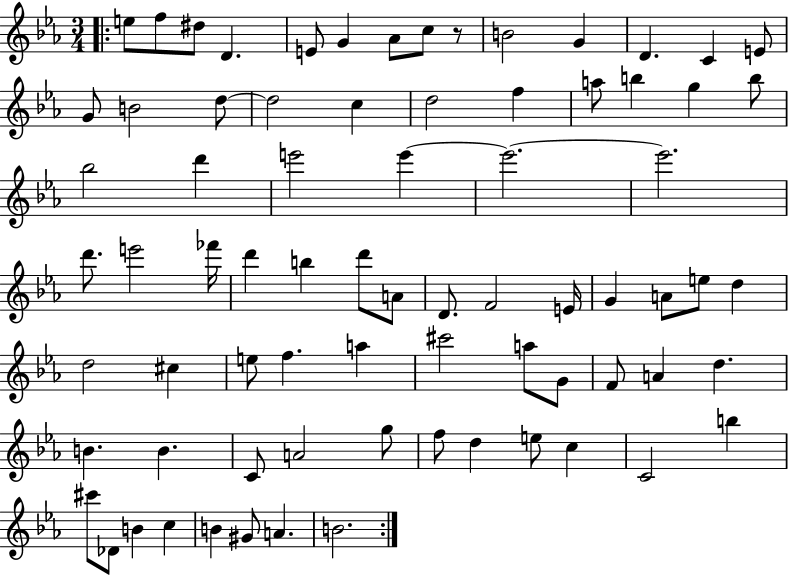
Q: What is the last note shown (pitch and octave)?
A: B4